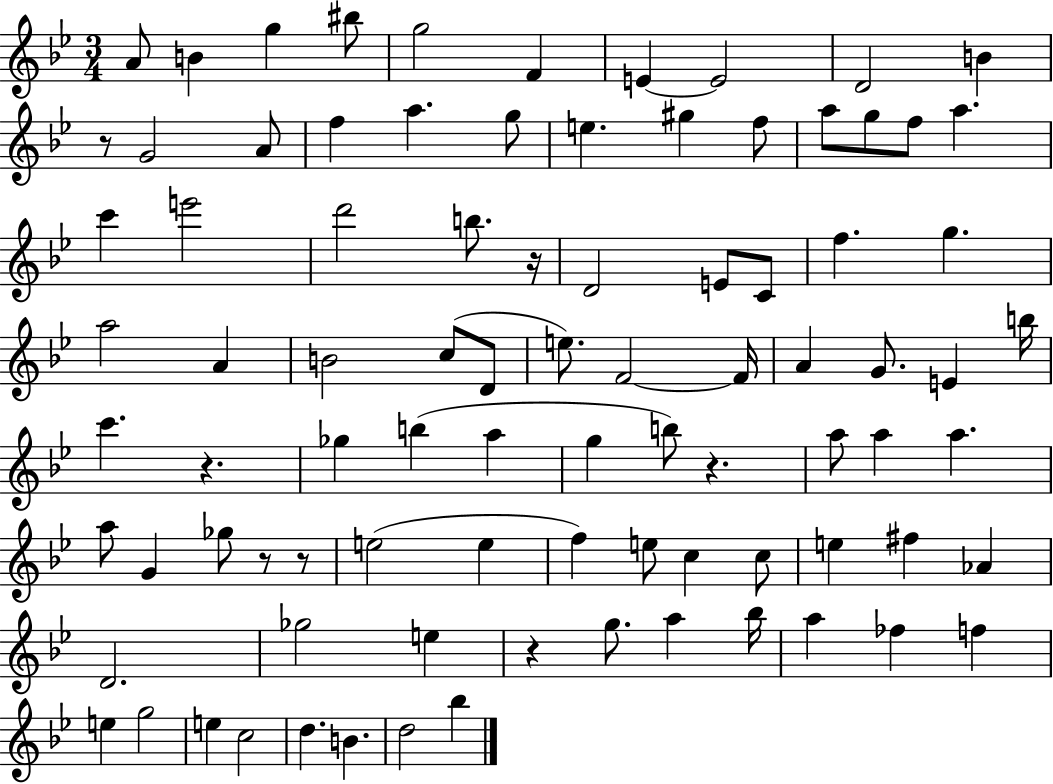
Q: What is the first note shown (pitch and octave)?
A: A4